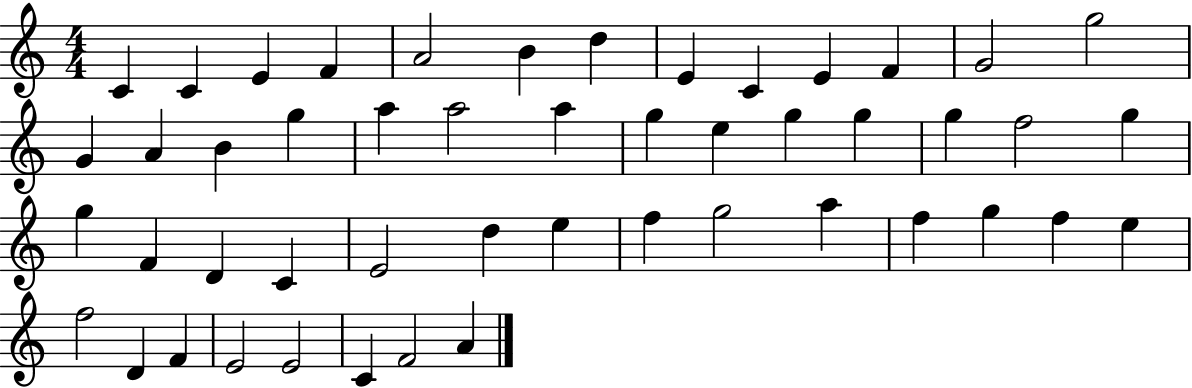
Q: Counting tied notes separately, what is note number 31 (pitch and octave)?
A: C4